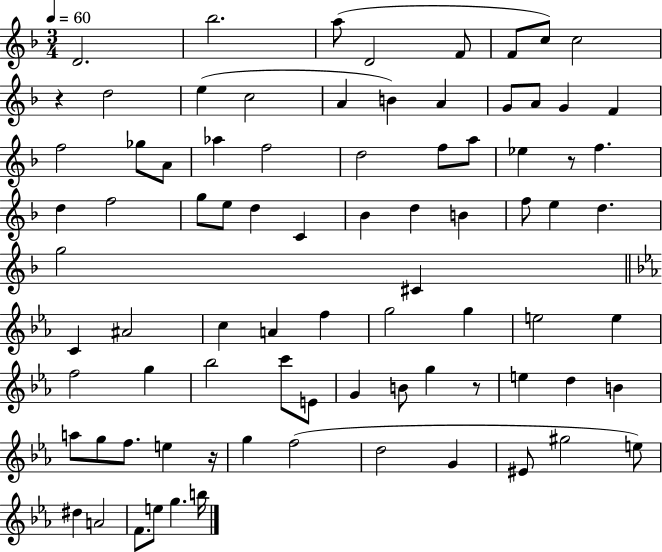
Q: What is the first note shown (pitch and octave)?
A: D4